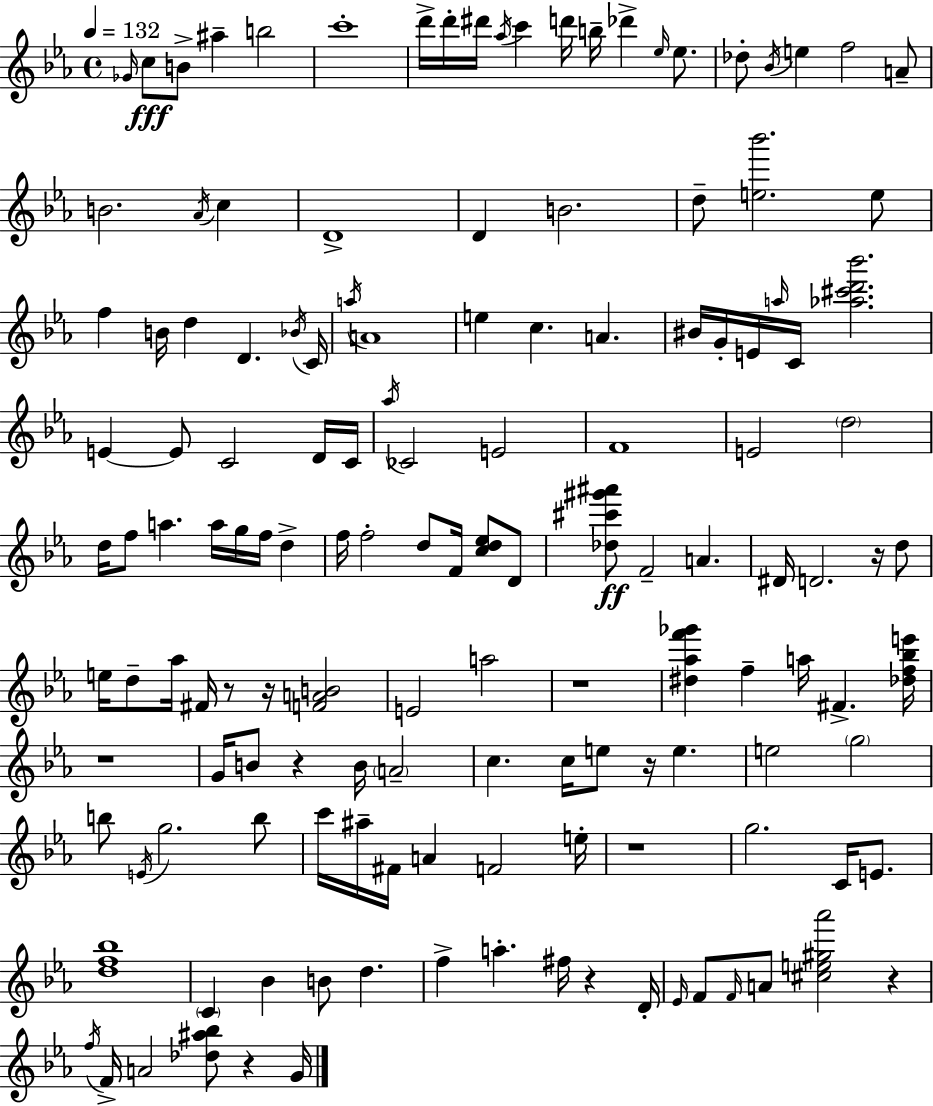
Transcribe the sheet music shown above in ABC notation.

X:1
T:
M:C
L:1/8
Q:1/4=132
K:Eb
{_G/2} !fff!c !accent!=B !tenuto!^a2 =b4 | .c'8 | !accent!d'/2 .d'/2 ^d'/2 {/a/2} c'2 =d'/2 !tenuto!=b/2 !accent!_d'2 {e/2} e3/2 | ._d {/B/2} =e2 f4 !tenuto!=A |
=B6 {/A/2} c2 | !accent!D8 | D2 =B6 | !tenuto!d [=eb']6 =e |
f2 =B/2 d2 D3 {/_B/2} C/2 | {/=a/2} =A8 | =e2 c3 =A3 | ^B/2 .G/2 =E/2 {=a/2} C/2 [_a^c'd'_b']6 |
=E2- =E C4 D/2 C/2 | {/a/2} _C4 =E4 | F8 | =E4 d4 |
d/2 f =a3 =a/2 g/2 f/2 !accent!d2 | f/2 .f4 d F/2 [cde] D | !ff![_d^c'^g'^a'] !tenuto!F4 =A3 | ^D/2 =D6 z/2 =d |
=e/2 !tenuto!d a/2 ^F/2 z z/2 [=F=A=B]4 | =E4 =a4 | z8 | [^daf'_g']2 !tenuto!f2 =a/2 !accent!^F3 [_d=fb=e']/2 |
z8 | G/2 =B z2 =B/2 !tenuto!=A4 | c3 c/2 =e z/2 =e3 | =e4 g4 |
=b {/=E/2} g6 =b | c'/2 !tenuto!^a/2 ^F/2 =A2 =F4 .=e/2 | z8 | g6 C/2 =E3/2 |
[dfb]8 | C2 B2 =B d3 | !accent!f2 .=a3 ^f/2 z2 .D/2 | {E/2} F {F/2} =A [^c=e^g_a']4 z2 |
{/f/2} !accent!F/2 =A4 [_d^ab] z2 G/2 |]